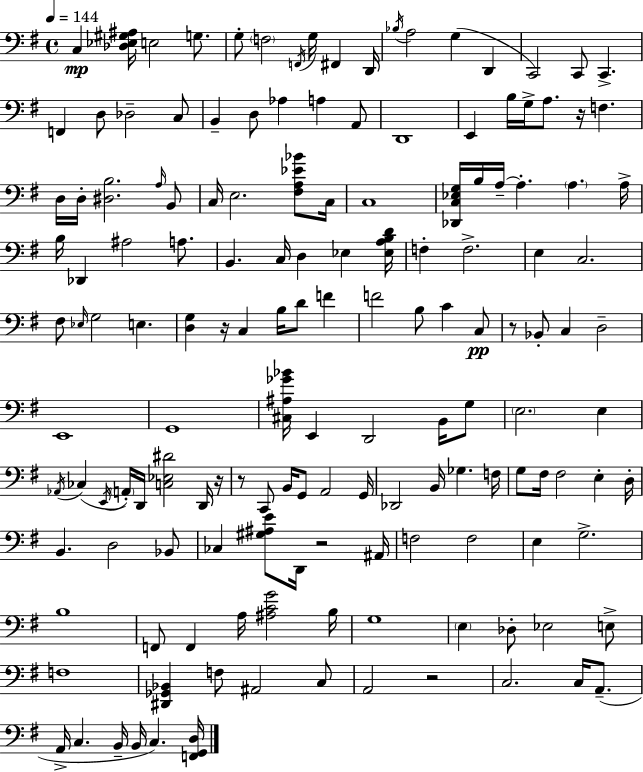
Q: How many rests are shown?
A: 7